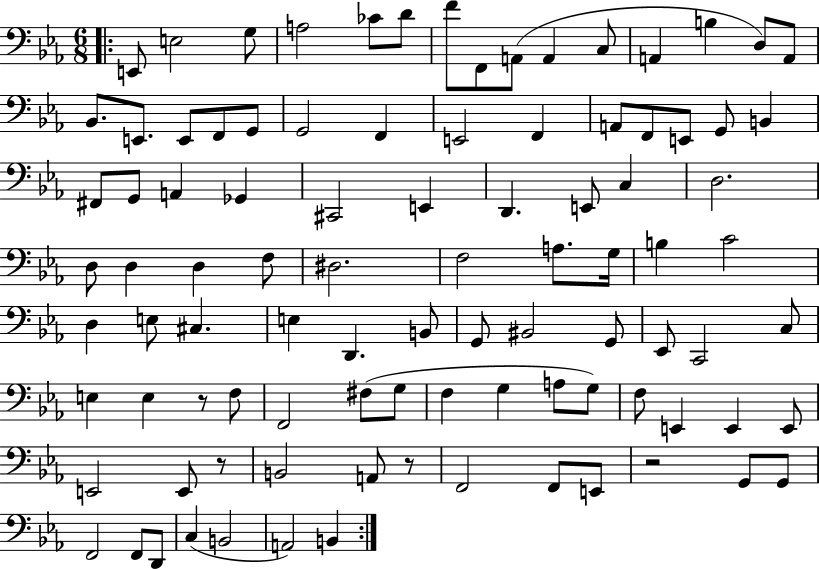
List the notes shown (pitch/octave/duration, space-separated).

E2/e E3/h G3/e A3/h Cb4/e D4/e F4/e F2/e A2/e A2/q C3/e A2/q B3/q D3/e A2/e Bb2/e. E2/e. E2/e F2/e G2/e G2/h F2/q E2/h F2/q A2/e F2/e E2/e G2/e B2/q F#2/e G2/e A2/q Gb2/q C#2/h E2/q D2/q. E2/e C3/q D3/h. D3/e D3/q D3/q F3/e D#3/h. F3/h A3/e. G3/s B3/q C4/h D3/q E3/e C#3/q. E3/q D2/q. B2/e G2/e B#2/h G2/e Eb2/e C2/h C3/e E3/q E3/q R/e F3/e F2/h F#3/e G3/e F3/q G3/q A3/e G3/e F3/e E2/q E2/q E2/e E2/h E2/e R/e B2/h A2/e R/e F2/h F2/e E2/e R/h G2/e G2/e F2/h F2/e D2/e C3/q B2/h A2/h B2/q